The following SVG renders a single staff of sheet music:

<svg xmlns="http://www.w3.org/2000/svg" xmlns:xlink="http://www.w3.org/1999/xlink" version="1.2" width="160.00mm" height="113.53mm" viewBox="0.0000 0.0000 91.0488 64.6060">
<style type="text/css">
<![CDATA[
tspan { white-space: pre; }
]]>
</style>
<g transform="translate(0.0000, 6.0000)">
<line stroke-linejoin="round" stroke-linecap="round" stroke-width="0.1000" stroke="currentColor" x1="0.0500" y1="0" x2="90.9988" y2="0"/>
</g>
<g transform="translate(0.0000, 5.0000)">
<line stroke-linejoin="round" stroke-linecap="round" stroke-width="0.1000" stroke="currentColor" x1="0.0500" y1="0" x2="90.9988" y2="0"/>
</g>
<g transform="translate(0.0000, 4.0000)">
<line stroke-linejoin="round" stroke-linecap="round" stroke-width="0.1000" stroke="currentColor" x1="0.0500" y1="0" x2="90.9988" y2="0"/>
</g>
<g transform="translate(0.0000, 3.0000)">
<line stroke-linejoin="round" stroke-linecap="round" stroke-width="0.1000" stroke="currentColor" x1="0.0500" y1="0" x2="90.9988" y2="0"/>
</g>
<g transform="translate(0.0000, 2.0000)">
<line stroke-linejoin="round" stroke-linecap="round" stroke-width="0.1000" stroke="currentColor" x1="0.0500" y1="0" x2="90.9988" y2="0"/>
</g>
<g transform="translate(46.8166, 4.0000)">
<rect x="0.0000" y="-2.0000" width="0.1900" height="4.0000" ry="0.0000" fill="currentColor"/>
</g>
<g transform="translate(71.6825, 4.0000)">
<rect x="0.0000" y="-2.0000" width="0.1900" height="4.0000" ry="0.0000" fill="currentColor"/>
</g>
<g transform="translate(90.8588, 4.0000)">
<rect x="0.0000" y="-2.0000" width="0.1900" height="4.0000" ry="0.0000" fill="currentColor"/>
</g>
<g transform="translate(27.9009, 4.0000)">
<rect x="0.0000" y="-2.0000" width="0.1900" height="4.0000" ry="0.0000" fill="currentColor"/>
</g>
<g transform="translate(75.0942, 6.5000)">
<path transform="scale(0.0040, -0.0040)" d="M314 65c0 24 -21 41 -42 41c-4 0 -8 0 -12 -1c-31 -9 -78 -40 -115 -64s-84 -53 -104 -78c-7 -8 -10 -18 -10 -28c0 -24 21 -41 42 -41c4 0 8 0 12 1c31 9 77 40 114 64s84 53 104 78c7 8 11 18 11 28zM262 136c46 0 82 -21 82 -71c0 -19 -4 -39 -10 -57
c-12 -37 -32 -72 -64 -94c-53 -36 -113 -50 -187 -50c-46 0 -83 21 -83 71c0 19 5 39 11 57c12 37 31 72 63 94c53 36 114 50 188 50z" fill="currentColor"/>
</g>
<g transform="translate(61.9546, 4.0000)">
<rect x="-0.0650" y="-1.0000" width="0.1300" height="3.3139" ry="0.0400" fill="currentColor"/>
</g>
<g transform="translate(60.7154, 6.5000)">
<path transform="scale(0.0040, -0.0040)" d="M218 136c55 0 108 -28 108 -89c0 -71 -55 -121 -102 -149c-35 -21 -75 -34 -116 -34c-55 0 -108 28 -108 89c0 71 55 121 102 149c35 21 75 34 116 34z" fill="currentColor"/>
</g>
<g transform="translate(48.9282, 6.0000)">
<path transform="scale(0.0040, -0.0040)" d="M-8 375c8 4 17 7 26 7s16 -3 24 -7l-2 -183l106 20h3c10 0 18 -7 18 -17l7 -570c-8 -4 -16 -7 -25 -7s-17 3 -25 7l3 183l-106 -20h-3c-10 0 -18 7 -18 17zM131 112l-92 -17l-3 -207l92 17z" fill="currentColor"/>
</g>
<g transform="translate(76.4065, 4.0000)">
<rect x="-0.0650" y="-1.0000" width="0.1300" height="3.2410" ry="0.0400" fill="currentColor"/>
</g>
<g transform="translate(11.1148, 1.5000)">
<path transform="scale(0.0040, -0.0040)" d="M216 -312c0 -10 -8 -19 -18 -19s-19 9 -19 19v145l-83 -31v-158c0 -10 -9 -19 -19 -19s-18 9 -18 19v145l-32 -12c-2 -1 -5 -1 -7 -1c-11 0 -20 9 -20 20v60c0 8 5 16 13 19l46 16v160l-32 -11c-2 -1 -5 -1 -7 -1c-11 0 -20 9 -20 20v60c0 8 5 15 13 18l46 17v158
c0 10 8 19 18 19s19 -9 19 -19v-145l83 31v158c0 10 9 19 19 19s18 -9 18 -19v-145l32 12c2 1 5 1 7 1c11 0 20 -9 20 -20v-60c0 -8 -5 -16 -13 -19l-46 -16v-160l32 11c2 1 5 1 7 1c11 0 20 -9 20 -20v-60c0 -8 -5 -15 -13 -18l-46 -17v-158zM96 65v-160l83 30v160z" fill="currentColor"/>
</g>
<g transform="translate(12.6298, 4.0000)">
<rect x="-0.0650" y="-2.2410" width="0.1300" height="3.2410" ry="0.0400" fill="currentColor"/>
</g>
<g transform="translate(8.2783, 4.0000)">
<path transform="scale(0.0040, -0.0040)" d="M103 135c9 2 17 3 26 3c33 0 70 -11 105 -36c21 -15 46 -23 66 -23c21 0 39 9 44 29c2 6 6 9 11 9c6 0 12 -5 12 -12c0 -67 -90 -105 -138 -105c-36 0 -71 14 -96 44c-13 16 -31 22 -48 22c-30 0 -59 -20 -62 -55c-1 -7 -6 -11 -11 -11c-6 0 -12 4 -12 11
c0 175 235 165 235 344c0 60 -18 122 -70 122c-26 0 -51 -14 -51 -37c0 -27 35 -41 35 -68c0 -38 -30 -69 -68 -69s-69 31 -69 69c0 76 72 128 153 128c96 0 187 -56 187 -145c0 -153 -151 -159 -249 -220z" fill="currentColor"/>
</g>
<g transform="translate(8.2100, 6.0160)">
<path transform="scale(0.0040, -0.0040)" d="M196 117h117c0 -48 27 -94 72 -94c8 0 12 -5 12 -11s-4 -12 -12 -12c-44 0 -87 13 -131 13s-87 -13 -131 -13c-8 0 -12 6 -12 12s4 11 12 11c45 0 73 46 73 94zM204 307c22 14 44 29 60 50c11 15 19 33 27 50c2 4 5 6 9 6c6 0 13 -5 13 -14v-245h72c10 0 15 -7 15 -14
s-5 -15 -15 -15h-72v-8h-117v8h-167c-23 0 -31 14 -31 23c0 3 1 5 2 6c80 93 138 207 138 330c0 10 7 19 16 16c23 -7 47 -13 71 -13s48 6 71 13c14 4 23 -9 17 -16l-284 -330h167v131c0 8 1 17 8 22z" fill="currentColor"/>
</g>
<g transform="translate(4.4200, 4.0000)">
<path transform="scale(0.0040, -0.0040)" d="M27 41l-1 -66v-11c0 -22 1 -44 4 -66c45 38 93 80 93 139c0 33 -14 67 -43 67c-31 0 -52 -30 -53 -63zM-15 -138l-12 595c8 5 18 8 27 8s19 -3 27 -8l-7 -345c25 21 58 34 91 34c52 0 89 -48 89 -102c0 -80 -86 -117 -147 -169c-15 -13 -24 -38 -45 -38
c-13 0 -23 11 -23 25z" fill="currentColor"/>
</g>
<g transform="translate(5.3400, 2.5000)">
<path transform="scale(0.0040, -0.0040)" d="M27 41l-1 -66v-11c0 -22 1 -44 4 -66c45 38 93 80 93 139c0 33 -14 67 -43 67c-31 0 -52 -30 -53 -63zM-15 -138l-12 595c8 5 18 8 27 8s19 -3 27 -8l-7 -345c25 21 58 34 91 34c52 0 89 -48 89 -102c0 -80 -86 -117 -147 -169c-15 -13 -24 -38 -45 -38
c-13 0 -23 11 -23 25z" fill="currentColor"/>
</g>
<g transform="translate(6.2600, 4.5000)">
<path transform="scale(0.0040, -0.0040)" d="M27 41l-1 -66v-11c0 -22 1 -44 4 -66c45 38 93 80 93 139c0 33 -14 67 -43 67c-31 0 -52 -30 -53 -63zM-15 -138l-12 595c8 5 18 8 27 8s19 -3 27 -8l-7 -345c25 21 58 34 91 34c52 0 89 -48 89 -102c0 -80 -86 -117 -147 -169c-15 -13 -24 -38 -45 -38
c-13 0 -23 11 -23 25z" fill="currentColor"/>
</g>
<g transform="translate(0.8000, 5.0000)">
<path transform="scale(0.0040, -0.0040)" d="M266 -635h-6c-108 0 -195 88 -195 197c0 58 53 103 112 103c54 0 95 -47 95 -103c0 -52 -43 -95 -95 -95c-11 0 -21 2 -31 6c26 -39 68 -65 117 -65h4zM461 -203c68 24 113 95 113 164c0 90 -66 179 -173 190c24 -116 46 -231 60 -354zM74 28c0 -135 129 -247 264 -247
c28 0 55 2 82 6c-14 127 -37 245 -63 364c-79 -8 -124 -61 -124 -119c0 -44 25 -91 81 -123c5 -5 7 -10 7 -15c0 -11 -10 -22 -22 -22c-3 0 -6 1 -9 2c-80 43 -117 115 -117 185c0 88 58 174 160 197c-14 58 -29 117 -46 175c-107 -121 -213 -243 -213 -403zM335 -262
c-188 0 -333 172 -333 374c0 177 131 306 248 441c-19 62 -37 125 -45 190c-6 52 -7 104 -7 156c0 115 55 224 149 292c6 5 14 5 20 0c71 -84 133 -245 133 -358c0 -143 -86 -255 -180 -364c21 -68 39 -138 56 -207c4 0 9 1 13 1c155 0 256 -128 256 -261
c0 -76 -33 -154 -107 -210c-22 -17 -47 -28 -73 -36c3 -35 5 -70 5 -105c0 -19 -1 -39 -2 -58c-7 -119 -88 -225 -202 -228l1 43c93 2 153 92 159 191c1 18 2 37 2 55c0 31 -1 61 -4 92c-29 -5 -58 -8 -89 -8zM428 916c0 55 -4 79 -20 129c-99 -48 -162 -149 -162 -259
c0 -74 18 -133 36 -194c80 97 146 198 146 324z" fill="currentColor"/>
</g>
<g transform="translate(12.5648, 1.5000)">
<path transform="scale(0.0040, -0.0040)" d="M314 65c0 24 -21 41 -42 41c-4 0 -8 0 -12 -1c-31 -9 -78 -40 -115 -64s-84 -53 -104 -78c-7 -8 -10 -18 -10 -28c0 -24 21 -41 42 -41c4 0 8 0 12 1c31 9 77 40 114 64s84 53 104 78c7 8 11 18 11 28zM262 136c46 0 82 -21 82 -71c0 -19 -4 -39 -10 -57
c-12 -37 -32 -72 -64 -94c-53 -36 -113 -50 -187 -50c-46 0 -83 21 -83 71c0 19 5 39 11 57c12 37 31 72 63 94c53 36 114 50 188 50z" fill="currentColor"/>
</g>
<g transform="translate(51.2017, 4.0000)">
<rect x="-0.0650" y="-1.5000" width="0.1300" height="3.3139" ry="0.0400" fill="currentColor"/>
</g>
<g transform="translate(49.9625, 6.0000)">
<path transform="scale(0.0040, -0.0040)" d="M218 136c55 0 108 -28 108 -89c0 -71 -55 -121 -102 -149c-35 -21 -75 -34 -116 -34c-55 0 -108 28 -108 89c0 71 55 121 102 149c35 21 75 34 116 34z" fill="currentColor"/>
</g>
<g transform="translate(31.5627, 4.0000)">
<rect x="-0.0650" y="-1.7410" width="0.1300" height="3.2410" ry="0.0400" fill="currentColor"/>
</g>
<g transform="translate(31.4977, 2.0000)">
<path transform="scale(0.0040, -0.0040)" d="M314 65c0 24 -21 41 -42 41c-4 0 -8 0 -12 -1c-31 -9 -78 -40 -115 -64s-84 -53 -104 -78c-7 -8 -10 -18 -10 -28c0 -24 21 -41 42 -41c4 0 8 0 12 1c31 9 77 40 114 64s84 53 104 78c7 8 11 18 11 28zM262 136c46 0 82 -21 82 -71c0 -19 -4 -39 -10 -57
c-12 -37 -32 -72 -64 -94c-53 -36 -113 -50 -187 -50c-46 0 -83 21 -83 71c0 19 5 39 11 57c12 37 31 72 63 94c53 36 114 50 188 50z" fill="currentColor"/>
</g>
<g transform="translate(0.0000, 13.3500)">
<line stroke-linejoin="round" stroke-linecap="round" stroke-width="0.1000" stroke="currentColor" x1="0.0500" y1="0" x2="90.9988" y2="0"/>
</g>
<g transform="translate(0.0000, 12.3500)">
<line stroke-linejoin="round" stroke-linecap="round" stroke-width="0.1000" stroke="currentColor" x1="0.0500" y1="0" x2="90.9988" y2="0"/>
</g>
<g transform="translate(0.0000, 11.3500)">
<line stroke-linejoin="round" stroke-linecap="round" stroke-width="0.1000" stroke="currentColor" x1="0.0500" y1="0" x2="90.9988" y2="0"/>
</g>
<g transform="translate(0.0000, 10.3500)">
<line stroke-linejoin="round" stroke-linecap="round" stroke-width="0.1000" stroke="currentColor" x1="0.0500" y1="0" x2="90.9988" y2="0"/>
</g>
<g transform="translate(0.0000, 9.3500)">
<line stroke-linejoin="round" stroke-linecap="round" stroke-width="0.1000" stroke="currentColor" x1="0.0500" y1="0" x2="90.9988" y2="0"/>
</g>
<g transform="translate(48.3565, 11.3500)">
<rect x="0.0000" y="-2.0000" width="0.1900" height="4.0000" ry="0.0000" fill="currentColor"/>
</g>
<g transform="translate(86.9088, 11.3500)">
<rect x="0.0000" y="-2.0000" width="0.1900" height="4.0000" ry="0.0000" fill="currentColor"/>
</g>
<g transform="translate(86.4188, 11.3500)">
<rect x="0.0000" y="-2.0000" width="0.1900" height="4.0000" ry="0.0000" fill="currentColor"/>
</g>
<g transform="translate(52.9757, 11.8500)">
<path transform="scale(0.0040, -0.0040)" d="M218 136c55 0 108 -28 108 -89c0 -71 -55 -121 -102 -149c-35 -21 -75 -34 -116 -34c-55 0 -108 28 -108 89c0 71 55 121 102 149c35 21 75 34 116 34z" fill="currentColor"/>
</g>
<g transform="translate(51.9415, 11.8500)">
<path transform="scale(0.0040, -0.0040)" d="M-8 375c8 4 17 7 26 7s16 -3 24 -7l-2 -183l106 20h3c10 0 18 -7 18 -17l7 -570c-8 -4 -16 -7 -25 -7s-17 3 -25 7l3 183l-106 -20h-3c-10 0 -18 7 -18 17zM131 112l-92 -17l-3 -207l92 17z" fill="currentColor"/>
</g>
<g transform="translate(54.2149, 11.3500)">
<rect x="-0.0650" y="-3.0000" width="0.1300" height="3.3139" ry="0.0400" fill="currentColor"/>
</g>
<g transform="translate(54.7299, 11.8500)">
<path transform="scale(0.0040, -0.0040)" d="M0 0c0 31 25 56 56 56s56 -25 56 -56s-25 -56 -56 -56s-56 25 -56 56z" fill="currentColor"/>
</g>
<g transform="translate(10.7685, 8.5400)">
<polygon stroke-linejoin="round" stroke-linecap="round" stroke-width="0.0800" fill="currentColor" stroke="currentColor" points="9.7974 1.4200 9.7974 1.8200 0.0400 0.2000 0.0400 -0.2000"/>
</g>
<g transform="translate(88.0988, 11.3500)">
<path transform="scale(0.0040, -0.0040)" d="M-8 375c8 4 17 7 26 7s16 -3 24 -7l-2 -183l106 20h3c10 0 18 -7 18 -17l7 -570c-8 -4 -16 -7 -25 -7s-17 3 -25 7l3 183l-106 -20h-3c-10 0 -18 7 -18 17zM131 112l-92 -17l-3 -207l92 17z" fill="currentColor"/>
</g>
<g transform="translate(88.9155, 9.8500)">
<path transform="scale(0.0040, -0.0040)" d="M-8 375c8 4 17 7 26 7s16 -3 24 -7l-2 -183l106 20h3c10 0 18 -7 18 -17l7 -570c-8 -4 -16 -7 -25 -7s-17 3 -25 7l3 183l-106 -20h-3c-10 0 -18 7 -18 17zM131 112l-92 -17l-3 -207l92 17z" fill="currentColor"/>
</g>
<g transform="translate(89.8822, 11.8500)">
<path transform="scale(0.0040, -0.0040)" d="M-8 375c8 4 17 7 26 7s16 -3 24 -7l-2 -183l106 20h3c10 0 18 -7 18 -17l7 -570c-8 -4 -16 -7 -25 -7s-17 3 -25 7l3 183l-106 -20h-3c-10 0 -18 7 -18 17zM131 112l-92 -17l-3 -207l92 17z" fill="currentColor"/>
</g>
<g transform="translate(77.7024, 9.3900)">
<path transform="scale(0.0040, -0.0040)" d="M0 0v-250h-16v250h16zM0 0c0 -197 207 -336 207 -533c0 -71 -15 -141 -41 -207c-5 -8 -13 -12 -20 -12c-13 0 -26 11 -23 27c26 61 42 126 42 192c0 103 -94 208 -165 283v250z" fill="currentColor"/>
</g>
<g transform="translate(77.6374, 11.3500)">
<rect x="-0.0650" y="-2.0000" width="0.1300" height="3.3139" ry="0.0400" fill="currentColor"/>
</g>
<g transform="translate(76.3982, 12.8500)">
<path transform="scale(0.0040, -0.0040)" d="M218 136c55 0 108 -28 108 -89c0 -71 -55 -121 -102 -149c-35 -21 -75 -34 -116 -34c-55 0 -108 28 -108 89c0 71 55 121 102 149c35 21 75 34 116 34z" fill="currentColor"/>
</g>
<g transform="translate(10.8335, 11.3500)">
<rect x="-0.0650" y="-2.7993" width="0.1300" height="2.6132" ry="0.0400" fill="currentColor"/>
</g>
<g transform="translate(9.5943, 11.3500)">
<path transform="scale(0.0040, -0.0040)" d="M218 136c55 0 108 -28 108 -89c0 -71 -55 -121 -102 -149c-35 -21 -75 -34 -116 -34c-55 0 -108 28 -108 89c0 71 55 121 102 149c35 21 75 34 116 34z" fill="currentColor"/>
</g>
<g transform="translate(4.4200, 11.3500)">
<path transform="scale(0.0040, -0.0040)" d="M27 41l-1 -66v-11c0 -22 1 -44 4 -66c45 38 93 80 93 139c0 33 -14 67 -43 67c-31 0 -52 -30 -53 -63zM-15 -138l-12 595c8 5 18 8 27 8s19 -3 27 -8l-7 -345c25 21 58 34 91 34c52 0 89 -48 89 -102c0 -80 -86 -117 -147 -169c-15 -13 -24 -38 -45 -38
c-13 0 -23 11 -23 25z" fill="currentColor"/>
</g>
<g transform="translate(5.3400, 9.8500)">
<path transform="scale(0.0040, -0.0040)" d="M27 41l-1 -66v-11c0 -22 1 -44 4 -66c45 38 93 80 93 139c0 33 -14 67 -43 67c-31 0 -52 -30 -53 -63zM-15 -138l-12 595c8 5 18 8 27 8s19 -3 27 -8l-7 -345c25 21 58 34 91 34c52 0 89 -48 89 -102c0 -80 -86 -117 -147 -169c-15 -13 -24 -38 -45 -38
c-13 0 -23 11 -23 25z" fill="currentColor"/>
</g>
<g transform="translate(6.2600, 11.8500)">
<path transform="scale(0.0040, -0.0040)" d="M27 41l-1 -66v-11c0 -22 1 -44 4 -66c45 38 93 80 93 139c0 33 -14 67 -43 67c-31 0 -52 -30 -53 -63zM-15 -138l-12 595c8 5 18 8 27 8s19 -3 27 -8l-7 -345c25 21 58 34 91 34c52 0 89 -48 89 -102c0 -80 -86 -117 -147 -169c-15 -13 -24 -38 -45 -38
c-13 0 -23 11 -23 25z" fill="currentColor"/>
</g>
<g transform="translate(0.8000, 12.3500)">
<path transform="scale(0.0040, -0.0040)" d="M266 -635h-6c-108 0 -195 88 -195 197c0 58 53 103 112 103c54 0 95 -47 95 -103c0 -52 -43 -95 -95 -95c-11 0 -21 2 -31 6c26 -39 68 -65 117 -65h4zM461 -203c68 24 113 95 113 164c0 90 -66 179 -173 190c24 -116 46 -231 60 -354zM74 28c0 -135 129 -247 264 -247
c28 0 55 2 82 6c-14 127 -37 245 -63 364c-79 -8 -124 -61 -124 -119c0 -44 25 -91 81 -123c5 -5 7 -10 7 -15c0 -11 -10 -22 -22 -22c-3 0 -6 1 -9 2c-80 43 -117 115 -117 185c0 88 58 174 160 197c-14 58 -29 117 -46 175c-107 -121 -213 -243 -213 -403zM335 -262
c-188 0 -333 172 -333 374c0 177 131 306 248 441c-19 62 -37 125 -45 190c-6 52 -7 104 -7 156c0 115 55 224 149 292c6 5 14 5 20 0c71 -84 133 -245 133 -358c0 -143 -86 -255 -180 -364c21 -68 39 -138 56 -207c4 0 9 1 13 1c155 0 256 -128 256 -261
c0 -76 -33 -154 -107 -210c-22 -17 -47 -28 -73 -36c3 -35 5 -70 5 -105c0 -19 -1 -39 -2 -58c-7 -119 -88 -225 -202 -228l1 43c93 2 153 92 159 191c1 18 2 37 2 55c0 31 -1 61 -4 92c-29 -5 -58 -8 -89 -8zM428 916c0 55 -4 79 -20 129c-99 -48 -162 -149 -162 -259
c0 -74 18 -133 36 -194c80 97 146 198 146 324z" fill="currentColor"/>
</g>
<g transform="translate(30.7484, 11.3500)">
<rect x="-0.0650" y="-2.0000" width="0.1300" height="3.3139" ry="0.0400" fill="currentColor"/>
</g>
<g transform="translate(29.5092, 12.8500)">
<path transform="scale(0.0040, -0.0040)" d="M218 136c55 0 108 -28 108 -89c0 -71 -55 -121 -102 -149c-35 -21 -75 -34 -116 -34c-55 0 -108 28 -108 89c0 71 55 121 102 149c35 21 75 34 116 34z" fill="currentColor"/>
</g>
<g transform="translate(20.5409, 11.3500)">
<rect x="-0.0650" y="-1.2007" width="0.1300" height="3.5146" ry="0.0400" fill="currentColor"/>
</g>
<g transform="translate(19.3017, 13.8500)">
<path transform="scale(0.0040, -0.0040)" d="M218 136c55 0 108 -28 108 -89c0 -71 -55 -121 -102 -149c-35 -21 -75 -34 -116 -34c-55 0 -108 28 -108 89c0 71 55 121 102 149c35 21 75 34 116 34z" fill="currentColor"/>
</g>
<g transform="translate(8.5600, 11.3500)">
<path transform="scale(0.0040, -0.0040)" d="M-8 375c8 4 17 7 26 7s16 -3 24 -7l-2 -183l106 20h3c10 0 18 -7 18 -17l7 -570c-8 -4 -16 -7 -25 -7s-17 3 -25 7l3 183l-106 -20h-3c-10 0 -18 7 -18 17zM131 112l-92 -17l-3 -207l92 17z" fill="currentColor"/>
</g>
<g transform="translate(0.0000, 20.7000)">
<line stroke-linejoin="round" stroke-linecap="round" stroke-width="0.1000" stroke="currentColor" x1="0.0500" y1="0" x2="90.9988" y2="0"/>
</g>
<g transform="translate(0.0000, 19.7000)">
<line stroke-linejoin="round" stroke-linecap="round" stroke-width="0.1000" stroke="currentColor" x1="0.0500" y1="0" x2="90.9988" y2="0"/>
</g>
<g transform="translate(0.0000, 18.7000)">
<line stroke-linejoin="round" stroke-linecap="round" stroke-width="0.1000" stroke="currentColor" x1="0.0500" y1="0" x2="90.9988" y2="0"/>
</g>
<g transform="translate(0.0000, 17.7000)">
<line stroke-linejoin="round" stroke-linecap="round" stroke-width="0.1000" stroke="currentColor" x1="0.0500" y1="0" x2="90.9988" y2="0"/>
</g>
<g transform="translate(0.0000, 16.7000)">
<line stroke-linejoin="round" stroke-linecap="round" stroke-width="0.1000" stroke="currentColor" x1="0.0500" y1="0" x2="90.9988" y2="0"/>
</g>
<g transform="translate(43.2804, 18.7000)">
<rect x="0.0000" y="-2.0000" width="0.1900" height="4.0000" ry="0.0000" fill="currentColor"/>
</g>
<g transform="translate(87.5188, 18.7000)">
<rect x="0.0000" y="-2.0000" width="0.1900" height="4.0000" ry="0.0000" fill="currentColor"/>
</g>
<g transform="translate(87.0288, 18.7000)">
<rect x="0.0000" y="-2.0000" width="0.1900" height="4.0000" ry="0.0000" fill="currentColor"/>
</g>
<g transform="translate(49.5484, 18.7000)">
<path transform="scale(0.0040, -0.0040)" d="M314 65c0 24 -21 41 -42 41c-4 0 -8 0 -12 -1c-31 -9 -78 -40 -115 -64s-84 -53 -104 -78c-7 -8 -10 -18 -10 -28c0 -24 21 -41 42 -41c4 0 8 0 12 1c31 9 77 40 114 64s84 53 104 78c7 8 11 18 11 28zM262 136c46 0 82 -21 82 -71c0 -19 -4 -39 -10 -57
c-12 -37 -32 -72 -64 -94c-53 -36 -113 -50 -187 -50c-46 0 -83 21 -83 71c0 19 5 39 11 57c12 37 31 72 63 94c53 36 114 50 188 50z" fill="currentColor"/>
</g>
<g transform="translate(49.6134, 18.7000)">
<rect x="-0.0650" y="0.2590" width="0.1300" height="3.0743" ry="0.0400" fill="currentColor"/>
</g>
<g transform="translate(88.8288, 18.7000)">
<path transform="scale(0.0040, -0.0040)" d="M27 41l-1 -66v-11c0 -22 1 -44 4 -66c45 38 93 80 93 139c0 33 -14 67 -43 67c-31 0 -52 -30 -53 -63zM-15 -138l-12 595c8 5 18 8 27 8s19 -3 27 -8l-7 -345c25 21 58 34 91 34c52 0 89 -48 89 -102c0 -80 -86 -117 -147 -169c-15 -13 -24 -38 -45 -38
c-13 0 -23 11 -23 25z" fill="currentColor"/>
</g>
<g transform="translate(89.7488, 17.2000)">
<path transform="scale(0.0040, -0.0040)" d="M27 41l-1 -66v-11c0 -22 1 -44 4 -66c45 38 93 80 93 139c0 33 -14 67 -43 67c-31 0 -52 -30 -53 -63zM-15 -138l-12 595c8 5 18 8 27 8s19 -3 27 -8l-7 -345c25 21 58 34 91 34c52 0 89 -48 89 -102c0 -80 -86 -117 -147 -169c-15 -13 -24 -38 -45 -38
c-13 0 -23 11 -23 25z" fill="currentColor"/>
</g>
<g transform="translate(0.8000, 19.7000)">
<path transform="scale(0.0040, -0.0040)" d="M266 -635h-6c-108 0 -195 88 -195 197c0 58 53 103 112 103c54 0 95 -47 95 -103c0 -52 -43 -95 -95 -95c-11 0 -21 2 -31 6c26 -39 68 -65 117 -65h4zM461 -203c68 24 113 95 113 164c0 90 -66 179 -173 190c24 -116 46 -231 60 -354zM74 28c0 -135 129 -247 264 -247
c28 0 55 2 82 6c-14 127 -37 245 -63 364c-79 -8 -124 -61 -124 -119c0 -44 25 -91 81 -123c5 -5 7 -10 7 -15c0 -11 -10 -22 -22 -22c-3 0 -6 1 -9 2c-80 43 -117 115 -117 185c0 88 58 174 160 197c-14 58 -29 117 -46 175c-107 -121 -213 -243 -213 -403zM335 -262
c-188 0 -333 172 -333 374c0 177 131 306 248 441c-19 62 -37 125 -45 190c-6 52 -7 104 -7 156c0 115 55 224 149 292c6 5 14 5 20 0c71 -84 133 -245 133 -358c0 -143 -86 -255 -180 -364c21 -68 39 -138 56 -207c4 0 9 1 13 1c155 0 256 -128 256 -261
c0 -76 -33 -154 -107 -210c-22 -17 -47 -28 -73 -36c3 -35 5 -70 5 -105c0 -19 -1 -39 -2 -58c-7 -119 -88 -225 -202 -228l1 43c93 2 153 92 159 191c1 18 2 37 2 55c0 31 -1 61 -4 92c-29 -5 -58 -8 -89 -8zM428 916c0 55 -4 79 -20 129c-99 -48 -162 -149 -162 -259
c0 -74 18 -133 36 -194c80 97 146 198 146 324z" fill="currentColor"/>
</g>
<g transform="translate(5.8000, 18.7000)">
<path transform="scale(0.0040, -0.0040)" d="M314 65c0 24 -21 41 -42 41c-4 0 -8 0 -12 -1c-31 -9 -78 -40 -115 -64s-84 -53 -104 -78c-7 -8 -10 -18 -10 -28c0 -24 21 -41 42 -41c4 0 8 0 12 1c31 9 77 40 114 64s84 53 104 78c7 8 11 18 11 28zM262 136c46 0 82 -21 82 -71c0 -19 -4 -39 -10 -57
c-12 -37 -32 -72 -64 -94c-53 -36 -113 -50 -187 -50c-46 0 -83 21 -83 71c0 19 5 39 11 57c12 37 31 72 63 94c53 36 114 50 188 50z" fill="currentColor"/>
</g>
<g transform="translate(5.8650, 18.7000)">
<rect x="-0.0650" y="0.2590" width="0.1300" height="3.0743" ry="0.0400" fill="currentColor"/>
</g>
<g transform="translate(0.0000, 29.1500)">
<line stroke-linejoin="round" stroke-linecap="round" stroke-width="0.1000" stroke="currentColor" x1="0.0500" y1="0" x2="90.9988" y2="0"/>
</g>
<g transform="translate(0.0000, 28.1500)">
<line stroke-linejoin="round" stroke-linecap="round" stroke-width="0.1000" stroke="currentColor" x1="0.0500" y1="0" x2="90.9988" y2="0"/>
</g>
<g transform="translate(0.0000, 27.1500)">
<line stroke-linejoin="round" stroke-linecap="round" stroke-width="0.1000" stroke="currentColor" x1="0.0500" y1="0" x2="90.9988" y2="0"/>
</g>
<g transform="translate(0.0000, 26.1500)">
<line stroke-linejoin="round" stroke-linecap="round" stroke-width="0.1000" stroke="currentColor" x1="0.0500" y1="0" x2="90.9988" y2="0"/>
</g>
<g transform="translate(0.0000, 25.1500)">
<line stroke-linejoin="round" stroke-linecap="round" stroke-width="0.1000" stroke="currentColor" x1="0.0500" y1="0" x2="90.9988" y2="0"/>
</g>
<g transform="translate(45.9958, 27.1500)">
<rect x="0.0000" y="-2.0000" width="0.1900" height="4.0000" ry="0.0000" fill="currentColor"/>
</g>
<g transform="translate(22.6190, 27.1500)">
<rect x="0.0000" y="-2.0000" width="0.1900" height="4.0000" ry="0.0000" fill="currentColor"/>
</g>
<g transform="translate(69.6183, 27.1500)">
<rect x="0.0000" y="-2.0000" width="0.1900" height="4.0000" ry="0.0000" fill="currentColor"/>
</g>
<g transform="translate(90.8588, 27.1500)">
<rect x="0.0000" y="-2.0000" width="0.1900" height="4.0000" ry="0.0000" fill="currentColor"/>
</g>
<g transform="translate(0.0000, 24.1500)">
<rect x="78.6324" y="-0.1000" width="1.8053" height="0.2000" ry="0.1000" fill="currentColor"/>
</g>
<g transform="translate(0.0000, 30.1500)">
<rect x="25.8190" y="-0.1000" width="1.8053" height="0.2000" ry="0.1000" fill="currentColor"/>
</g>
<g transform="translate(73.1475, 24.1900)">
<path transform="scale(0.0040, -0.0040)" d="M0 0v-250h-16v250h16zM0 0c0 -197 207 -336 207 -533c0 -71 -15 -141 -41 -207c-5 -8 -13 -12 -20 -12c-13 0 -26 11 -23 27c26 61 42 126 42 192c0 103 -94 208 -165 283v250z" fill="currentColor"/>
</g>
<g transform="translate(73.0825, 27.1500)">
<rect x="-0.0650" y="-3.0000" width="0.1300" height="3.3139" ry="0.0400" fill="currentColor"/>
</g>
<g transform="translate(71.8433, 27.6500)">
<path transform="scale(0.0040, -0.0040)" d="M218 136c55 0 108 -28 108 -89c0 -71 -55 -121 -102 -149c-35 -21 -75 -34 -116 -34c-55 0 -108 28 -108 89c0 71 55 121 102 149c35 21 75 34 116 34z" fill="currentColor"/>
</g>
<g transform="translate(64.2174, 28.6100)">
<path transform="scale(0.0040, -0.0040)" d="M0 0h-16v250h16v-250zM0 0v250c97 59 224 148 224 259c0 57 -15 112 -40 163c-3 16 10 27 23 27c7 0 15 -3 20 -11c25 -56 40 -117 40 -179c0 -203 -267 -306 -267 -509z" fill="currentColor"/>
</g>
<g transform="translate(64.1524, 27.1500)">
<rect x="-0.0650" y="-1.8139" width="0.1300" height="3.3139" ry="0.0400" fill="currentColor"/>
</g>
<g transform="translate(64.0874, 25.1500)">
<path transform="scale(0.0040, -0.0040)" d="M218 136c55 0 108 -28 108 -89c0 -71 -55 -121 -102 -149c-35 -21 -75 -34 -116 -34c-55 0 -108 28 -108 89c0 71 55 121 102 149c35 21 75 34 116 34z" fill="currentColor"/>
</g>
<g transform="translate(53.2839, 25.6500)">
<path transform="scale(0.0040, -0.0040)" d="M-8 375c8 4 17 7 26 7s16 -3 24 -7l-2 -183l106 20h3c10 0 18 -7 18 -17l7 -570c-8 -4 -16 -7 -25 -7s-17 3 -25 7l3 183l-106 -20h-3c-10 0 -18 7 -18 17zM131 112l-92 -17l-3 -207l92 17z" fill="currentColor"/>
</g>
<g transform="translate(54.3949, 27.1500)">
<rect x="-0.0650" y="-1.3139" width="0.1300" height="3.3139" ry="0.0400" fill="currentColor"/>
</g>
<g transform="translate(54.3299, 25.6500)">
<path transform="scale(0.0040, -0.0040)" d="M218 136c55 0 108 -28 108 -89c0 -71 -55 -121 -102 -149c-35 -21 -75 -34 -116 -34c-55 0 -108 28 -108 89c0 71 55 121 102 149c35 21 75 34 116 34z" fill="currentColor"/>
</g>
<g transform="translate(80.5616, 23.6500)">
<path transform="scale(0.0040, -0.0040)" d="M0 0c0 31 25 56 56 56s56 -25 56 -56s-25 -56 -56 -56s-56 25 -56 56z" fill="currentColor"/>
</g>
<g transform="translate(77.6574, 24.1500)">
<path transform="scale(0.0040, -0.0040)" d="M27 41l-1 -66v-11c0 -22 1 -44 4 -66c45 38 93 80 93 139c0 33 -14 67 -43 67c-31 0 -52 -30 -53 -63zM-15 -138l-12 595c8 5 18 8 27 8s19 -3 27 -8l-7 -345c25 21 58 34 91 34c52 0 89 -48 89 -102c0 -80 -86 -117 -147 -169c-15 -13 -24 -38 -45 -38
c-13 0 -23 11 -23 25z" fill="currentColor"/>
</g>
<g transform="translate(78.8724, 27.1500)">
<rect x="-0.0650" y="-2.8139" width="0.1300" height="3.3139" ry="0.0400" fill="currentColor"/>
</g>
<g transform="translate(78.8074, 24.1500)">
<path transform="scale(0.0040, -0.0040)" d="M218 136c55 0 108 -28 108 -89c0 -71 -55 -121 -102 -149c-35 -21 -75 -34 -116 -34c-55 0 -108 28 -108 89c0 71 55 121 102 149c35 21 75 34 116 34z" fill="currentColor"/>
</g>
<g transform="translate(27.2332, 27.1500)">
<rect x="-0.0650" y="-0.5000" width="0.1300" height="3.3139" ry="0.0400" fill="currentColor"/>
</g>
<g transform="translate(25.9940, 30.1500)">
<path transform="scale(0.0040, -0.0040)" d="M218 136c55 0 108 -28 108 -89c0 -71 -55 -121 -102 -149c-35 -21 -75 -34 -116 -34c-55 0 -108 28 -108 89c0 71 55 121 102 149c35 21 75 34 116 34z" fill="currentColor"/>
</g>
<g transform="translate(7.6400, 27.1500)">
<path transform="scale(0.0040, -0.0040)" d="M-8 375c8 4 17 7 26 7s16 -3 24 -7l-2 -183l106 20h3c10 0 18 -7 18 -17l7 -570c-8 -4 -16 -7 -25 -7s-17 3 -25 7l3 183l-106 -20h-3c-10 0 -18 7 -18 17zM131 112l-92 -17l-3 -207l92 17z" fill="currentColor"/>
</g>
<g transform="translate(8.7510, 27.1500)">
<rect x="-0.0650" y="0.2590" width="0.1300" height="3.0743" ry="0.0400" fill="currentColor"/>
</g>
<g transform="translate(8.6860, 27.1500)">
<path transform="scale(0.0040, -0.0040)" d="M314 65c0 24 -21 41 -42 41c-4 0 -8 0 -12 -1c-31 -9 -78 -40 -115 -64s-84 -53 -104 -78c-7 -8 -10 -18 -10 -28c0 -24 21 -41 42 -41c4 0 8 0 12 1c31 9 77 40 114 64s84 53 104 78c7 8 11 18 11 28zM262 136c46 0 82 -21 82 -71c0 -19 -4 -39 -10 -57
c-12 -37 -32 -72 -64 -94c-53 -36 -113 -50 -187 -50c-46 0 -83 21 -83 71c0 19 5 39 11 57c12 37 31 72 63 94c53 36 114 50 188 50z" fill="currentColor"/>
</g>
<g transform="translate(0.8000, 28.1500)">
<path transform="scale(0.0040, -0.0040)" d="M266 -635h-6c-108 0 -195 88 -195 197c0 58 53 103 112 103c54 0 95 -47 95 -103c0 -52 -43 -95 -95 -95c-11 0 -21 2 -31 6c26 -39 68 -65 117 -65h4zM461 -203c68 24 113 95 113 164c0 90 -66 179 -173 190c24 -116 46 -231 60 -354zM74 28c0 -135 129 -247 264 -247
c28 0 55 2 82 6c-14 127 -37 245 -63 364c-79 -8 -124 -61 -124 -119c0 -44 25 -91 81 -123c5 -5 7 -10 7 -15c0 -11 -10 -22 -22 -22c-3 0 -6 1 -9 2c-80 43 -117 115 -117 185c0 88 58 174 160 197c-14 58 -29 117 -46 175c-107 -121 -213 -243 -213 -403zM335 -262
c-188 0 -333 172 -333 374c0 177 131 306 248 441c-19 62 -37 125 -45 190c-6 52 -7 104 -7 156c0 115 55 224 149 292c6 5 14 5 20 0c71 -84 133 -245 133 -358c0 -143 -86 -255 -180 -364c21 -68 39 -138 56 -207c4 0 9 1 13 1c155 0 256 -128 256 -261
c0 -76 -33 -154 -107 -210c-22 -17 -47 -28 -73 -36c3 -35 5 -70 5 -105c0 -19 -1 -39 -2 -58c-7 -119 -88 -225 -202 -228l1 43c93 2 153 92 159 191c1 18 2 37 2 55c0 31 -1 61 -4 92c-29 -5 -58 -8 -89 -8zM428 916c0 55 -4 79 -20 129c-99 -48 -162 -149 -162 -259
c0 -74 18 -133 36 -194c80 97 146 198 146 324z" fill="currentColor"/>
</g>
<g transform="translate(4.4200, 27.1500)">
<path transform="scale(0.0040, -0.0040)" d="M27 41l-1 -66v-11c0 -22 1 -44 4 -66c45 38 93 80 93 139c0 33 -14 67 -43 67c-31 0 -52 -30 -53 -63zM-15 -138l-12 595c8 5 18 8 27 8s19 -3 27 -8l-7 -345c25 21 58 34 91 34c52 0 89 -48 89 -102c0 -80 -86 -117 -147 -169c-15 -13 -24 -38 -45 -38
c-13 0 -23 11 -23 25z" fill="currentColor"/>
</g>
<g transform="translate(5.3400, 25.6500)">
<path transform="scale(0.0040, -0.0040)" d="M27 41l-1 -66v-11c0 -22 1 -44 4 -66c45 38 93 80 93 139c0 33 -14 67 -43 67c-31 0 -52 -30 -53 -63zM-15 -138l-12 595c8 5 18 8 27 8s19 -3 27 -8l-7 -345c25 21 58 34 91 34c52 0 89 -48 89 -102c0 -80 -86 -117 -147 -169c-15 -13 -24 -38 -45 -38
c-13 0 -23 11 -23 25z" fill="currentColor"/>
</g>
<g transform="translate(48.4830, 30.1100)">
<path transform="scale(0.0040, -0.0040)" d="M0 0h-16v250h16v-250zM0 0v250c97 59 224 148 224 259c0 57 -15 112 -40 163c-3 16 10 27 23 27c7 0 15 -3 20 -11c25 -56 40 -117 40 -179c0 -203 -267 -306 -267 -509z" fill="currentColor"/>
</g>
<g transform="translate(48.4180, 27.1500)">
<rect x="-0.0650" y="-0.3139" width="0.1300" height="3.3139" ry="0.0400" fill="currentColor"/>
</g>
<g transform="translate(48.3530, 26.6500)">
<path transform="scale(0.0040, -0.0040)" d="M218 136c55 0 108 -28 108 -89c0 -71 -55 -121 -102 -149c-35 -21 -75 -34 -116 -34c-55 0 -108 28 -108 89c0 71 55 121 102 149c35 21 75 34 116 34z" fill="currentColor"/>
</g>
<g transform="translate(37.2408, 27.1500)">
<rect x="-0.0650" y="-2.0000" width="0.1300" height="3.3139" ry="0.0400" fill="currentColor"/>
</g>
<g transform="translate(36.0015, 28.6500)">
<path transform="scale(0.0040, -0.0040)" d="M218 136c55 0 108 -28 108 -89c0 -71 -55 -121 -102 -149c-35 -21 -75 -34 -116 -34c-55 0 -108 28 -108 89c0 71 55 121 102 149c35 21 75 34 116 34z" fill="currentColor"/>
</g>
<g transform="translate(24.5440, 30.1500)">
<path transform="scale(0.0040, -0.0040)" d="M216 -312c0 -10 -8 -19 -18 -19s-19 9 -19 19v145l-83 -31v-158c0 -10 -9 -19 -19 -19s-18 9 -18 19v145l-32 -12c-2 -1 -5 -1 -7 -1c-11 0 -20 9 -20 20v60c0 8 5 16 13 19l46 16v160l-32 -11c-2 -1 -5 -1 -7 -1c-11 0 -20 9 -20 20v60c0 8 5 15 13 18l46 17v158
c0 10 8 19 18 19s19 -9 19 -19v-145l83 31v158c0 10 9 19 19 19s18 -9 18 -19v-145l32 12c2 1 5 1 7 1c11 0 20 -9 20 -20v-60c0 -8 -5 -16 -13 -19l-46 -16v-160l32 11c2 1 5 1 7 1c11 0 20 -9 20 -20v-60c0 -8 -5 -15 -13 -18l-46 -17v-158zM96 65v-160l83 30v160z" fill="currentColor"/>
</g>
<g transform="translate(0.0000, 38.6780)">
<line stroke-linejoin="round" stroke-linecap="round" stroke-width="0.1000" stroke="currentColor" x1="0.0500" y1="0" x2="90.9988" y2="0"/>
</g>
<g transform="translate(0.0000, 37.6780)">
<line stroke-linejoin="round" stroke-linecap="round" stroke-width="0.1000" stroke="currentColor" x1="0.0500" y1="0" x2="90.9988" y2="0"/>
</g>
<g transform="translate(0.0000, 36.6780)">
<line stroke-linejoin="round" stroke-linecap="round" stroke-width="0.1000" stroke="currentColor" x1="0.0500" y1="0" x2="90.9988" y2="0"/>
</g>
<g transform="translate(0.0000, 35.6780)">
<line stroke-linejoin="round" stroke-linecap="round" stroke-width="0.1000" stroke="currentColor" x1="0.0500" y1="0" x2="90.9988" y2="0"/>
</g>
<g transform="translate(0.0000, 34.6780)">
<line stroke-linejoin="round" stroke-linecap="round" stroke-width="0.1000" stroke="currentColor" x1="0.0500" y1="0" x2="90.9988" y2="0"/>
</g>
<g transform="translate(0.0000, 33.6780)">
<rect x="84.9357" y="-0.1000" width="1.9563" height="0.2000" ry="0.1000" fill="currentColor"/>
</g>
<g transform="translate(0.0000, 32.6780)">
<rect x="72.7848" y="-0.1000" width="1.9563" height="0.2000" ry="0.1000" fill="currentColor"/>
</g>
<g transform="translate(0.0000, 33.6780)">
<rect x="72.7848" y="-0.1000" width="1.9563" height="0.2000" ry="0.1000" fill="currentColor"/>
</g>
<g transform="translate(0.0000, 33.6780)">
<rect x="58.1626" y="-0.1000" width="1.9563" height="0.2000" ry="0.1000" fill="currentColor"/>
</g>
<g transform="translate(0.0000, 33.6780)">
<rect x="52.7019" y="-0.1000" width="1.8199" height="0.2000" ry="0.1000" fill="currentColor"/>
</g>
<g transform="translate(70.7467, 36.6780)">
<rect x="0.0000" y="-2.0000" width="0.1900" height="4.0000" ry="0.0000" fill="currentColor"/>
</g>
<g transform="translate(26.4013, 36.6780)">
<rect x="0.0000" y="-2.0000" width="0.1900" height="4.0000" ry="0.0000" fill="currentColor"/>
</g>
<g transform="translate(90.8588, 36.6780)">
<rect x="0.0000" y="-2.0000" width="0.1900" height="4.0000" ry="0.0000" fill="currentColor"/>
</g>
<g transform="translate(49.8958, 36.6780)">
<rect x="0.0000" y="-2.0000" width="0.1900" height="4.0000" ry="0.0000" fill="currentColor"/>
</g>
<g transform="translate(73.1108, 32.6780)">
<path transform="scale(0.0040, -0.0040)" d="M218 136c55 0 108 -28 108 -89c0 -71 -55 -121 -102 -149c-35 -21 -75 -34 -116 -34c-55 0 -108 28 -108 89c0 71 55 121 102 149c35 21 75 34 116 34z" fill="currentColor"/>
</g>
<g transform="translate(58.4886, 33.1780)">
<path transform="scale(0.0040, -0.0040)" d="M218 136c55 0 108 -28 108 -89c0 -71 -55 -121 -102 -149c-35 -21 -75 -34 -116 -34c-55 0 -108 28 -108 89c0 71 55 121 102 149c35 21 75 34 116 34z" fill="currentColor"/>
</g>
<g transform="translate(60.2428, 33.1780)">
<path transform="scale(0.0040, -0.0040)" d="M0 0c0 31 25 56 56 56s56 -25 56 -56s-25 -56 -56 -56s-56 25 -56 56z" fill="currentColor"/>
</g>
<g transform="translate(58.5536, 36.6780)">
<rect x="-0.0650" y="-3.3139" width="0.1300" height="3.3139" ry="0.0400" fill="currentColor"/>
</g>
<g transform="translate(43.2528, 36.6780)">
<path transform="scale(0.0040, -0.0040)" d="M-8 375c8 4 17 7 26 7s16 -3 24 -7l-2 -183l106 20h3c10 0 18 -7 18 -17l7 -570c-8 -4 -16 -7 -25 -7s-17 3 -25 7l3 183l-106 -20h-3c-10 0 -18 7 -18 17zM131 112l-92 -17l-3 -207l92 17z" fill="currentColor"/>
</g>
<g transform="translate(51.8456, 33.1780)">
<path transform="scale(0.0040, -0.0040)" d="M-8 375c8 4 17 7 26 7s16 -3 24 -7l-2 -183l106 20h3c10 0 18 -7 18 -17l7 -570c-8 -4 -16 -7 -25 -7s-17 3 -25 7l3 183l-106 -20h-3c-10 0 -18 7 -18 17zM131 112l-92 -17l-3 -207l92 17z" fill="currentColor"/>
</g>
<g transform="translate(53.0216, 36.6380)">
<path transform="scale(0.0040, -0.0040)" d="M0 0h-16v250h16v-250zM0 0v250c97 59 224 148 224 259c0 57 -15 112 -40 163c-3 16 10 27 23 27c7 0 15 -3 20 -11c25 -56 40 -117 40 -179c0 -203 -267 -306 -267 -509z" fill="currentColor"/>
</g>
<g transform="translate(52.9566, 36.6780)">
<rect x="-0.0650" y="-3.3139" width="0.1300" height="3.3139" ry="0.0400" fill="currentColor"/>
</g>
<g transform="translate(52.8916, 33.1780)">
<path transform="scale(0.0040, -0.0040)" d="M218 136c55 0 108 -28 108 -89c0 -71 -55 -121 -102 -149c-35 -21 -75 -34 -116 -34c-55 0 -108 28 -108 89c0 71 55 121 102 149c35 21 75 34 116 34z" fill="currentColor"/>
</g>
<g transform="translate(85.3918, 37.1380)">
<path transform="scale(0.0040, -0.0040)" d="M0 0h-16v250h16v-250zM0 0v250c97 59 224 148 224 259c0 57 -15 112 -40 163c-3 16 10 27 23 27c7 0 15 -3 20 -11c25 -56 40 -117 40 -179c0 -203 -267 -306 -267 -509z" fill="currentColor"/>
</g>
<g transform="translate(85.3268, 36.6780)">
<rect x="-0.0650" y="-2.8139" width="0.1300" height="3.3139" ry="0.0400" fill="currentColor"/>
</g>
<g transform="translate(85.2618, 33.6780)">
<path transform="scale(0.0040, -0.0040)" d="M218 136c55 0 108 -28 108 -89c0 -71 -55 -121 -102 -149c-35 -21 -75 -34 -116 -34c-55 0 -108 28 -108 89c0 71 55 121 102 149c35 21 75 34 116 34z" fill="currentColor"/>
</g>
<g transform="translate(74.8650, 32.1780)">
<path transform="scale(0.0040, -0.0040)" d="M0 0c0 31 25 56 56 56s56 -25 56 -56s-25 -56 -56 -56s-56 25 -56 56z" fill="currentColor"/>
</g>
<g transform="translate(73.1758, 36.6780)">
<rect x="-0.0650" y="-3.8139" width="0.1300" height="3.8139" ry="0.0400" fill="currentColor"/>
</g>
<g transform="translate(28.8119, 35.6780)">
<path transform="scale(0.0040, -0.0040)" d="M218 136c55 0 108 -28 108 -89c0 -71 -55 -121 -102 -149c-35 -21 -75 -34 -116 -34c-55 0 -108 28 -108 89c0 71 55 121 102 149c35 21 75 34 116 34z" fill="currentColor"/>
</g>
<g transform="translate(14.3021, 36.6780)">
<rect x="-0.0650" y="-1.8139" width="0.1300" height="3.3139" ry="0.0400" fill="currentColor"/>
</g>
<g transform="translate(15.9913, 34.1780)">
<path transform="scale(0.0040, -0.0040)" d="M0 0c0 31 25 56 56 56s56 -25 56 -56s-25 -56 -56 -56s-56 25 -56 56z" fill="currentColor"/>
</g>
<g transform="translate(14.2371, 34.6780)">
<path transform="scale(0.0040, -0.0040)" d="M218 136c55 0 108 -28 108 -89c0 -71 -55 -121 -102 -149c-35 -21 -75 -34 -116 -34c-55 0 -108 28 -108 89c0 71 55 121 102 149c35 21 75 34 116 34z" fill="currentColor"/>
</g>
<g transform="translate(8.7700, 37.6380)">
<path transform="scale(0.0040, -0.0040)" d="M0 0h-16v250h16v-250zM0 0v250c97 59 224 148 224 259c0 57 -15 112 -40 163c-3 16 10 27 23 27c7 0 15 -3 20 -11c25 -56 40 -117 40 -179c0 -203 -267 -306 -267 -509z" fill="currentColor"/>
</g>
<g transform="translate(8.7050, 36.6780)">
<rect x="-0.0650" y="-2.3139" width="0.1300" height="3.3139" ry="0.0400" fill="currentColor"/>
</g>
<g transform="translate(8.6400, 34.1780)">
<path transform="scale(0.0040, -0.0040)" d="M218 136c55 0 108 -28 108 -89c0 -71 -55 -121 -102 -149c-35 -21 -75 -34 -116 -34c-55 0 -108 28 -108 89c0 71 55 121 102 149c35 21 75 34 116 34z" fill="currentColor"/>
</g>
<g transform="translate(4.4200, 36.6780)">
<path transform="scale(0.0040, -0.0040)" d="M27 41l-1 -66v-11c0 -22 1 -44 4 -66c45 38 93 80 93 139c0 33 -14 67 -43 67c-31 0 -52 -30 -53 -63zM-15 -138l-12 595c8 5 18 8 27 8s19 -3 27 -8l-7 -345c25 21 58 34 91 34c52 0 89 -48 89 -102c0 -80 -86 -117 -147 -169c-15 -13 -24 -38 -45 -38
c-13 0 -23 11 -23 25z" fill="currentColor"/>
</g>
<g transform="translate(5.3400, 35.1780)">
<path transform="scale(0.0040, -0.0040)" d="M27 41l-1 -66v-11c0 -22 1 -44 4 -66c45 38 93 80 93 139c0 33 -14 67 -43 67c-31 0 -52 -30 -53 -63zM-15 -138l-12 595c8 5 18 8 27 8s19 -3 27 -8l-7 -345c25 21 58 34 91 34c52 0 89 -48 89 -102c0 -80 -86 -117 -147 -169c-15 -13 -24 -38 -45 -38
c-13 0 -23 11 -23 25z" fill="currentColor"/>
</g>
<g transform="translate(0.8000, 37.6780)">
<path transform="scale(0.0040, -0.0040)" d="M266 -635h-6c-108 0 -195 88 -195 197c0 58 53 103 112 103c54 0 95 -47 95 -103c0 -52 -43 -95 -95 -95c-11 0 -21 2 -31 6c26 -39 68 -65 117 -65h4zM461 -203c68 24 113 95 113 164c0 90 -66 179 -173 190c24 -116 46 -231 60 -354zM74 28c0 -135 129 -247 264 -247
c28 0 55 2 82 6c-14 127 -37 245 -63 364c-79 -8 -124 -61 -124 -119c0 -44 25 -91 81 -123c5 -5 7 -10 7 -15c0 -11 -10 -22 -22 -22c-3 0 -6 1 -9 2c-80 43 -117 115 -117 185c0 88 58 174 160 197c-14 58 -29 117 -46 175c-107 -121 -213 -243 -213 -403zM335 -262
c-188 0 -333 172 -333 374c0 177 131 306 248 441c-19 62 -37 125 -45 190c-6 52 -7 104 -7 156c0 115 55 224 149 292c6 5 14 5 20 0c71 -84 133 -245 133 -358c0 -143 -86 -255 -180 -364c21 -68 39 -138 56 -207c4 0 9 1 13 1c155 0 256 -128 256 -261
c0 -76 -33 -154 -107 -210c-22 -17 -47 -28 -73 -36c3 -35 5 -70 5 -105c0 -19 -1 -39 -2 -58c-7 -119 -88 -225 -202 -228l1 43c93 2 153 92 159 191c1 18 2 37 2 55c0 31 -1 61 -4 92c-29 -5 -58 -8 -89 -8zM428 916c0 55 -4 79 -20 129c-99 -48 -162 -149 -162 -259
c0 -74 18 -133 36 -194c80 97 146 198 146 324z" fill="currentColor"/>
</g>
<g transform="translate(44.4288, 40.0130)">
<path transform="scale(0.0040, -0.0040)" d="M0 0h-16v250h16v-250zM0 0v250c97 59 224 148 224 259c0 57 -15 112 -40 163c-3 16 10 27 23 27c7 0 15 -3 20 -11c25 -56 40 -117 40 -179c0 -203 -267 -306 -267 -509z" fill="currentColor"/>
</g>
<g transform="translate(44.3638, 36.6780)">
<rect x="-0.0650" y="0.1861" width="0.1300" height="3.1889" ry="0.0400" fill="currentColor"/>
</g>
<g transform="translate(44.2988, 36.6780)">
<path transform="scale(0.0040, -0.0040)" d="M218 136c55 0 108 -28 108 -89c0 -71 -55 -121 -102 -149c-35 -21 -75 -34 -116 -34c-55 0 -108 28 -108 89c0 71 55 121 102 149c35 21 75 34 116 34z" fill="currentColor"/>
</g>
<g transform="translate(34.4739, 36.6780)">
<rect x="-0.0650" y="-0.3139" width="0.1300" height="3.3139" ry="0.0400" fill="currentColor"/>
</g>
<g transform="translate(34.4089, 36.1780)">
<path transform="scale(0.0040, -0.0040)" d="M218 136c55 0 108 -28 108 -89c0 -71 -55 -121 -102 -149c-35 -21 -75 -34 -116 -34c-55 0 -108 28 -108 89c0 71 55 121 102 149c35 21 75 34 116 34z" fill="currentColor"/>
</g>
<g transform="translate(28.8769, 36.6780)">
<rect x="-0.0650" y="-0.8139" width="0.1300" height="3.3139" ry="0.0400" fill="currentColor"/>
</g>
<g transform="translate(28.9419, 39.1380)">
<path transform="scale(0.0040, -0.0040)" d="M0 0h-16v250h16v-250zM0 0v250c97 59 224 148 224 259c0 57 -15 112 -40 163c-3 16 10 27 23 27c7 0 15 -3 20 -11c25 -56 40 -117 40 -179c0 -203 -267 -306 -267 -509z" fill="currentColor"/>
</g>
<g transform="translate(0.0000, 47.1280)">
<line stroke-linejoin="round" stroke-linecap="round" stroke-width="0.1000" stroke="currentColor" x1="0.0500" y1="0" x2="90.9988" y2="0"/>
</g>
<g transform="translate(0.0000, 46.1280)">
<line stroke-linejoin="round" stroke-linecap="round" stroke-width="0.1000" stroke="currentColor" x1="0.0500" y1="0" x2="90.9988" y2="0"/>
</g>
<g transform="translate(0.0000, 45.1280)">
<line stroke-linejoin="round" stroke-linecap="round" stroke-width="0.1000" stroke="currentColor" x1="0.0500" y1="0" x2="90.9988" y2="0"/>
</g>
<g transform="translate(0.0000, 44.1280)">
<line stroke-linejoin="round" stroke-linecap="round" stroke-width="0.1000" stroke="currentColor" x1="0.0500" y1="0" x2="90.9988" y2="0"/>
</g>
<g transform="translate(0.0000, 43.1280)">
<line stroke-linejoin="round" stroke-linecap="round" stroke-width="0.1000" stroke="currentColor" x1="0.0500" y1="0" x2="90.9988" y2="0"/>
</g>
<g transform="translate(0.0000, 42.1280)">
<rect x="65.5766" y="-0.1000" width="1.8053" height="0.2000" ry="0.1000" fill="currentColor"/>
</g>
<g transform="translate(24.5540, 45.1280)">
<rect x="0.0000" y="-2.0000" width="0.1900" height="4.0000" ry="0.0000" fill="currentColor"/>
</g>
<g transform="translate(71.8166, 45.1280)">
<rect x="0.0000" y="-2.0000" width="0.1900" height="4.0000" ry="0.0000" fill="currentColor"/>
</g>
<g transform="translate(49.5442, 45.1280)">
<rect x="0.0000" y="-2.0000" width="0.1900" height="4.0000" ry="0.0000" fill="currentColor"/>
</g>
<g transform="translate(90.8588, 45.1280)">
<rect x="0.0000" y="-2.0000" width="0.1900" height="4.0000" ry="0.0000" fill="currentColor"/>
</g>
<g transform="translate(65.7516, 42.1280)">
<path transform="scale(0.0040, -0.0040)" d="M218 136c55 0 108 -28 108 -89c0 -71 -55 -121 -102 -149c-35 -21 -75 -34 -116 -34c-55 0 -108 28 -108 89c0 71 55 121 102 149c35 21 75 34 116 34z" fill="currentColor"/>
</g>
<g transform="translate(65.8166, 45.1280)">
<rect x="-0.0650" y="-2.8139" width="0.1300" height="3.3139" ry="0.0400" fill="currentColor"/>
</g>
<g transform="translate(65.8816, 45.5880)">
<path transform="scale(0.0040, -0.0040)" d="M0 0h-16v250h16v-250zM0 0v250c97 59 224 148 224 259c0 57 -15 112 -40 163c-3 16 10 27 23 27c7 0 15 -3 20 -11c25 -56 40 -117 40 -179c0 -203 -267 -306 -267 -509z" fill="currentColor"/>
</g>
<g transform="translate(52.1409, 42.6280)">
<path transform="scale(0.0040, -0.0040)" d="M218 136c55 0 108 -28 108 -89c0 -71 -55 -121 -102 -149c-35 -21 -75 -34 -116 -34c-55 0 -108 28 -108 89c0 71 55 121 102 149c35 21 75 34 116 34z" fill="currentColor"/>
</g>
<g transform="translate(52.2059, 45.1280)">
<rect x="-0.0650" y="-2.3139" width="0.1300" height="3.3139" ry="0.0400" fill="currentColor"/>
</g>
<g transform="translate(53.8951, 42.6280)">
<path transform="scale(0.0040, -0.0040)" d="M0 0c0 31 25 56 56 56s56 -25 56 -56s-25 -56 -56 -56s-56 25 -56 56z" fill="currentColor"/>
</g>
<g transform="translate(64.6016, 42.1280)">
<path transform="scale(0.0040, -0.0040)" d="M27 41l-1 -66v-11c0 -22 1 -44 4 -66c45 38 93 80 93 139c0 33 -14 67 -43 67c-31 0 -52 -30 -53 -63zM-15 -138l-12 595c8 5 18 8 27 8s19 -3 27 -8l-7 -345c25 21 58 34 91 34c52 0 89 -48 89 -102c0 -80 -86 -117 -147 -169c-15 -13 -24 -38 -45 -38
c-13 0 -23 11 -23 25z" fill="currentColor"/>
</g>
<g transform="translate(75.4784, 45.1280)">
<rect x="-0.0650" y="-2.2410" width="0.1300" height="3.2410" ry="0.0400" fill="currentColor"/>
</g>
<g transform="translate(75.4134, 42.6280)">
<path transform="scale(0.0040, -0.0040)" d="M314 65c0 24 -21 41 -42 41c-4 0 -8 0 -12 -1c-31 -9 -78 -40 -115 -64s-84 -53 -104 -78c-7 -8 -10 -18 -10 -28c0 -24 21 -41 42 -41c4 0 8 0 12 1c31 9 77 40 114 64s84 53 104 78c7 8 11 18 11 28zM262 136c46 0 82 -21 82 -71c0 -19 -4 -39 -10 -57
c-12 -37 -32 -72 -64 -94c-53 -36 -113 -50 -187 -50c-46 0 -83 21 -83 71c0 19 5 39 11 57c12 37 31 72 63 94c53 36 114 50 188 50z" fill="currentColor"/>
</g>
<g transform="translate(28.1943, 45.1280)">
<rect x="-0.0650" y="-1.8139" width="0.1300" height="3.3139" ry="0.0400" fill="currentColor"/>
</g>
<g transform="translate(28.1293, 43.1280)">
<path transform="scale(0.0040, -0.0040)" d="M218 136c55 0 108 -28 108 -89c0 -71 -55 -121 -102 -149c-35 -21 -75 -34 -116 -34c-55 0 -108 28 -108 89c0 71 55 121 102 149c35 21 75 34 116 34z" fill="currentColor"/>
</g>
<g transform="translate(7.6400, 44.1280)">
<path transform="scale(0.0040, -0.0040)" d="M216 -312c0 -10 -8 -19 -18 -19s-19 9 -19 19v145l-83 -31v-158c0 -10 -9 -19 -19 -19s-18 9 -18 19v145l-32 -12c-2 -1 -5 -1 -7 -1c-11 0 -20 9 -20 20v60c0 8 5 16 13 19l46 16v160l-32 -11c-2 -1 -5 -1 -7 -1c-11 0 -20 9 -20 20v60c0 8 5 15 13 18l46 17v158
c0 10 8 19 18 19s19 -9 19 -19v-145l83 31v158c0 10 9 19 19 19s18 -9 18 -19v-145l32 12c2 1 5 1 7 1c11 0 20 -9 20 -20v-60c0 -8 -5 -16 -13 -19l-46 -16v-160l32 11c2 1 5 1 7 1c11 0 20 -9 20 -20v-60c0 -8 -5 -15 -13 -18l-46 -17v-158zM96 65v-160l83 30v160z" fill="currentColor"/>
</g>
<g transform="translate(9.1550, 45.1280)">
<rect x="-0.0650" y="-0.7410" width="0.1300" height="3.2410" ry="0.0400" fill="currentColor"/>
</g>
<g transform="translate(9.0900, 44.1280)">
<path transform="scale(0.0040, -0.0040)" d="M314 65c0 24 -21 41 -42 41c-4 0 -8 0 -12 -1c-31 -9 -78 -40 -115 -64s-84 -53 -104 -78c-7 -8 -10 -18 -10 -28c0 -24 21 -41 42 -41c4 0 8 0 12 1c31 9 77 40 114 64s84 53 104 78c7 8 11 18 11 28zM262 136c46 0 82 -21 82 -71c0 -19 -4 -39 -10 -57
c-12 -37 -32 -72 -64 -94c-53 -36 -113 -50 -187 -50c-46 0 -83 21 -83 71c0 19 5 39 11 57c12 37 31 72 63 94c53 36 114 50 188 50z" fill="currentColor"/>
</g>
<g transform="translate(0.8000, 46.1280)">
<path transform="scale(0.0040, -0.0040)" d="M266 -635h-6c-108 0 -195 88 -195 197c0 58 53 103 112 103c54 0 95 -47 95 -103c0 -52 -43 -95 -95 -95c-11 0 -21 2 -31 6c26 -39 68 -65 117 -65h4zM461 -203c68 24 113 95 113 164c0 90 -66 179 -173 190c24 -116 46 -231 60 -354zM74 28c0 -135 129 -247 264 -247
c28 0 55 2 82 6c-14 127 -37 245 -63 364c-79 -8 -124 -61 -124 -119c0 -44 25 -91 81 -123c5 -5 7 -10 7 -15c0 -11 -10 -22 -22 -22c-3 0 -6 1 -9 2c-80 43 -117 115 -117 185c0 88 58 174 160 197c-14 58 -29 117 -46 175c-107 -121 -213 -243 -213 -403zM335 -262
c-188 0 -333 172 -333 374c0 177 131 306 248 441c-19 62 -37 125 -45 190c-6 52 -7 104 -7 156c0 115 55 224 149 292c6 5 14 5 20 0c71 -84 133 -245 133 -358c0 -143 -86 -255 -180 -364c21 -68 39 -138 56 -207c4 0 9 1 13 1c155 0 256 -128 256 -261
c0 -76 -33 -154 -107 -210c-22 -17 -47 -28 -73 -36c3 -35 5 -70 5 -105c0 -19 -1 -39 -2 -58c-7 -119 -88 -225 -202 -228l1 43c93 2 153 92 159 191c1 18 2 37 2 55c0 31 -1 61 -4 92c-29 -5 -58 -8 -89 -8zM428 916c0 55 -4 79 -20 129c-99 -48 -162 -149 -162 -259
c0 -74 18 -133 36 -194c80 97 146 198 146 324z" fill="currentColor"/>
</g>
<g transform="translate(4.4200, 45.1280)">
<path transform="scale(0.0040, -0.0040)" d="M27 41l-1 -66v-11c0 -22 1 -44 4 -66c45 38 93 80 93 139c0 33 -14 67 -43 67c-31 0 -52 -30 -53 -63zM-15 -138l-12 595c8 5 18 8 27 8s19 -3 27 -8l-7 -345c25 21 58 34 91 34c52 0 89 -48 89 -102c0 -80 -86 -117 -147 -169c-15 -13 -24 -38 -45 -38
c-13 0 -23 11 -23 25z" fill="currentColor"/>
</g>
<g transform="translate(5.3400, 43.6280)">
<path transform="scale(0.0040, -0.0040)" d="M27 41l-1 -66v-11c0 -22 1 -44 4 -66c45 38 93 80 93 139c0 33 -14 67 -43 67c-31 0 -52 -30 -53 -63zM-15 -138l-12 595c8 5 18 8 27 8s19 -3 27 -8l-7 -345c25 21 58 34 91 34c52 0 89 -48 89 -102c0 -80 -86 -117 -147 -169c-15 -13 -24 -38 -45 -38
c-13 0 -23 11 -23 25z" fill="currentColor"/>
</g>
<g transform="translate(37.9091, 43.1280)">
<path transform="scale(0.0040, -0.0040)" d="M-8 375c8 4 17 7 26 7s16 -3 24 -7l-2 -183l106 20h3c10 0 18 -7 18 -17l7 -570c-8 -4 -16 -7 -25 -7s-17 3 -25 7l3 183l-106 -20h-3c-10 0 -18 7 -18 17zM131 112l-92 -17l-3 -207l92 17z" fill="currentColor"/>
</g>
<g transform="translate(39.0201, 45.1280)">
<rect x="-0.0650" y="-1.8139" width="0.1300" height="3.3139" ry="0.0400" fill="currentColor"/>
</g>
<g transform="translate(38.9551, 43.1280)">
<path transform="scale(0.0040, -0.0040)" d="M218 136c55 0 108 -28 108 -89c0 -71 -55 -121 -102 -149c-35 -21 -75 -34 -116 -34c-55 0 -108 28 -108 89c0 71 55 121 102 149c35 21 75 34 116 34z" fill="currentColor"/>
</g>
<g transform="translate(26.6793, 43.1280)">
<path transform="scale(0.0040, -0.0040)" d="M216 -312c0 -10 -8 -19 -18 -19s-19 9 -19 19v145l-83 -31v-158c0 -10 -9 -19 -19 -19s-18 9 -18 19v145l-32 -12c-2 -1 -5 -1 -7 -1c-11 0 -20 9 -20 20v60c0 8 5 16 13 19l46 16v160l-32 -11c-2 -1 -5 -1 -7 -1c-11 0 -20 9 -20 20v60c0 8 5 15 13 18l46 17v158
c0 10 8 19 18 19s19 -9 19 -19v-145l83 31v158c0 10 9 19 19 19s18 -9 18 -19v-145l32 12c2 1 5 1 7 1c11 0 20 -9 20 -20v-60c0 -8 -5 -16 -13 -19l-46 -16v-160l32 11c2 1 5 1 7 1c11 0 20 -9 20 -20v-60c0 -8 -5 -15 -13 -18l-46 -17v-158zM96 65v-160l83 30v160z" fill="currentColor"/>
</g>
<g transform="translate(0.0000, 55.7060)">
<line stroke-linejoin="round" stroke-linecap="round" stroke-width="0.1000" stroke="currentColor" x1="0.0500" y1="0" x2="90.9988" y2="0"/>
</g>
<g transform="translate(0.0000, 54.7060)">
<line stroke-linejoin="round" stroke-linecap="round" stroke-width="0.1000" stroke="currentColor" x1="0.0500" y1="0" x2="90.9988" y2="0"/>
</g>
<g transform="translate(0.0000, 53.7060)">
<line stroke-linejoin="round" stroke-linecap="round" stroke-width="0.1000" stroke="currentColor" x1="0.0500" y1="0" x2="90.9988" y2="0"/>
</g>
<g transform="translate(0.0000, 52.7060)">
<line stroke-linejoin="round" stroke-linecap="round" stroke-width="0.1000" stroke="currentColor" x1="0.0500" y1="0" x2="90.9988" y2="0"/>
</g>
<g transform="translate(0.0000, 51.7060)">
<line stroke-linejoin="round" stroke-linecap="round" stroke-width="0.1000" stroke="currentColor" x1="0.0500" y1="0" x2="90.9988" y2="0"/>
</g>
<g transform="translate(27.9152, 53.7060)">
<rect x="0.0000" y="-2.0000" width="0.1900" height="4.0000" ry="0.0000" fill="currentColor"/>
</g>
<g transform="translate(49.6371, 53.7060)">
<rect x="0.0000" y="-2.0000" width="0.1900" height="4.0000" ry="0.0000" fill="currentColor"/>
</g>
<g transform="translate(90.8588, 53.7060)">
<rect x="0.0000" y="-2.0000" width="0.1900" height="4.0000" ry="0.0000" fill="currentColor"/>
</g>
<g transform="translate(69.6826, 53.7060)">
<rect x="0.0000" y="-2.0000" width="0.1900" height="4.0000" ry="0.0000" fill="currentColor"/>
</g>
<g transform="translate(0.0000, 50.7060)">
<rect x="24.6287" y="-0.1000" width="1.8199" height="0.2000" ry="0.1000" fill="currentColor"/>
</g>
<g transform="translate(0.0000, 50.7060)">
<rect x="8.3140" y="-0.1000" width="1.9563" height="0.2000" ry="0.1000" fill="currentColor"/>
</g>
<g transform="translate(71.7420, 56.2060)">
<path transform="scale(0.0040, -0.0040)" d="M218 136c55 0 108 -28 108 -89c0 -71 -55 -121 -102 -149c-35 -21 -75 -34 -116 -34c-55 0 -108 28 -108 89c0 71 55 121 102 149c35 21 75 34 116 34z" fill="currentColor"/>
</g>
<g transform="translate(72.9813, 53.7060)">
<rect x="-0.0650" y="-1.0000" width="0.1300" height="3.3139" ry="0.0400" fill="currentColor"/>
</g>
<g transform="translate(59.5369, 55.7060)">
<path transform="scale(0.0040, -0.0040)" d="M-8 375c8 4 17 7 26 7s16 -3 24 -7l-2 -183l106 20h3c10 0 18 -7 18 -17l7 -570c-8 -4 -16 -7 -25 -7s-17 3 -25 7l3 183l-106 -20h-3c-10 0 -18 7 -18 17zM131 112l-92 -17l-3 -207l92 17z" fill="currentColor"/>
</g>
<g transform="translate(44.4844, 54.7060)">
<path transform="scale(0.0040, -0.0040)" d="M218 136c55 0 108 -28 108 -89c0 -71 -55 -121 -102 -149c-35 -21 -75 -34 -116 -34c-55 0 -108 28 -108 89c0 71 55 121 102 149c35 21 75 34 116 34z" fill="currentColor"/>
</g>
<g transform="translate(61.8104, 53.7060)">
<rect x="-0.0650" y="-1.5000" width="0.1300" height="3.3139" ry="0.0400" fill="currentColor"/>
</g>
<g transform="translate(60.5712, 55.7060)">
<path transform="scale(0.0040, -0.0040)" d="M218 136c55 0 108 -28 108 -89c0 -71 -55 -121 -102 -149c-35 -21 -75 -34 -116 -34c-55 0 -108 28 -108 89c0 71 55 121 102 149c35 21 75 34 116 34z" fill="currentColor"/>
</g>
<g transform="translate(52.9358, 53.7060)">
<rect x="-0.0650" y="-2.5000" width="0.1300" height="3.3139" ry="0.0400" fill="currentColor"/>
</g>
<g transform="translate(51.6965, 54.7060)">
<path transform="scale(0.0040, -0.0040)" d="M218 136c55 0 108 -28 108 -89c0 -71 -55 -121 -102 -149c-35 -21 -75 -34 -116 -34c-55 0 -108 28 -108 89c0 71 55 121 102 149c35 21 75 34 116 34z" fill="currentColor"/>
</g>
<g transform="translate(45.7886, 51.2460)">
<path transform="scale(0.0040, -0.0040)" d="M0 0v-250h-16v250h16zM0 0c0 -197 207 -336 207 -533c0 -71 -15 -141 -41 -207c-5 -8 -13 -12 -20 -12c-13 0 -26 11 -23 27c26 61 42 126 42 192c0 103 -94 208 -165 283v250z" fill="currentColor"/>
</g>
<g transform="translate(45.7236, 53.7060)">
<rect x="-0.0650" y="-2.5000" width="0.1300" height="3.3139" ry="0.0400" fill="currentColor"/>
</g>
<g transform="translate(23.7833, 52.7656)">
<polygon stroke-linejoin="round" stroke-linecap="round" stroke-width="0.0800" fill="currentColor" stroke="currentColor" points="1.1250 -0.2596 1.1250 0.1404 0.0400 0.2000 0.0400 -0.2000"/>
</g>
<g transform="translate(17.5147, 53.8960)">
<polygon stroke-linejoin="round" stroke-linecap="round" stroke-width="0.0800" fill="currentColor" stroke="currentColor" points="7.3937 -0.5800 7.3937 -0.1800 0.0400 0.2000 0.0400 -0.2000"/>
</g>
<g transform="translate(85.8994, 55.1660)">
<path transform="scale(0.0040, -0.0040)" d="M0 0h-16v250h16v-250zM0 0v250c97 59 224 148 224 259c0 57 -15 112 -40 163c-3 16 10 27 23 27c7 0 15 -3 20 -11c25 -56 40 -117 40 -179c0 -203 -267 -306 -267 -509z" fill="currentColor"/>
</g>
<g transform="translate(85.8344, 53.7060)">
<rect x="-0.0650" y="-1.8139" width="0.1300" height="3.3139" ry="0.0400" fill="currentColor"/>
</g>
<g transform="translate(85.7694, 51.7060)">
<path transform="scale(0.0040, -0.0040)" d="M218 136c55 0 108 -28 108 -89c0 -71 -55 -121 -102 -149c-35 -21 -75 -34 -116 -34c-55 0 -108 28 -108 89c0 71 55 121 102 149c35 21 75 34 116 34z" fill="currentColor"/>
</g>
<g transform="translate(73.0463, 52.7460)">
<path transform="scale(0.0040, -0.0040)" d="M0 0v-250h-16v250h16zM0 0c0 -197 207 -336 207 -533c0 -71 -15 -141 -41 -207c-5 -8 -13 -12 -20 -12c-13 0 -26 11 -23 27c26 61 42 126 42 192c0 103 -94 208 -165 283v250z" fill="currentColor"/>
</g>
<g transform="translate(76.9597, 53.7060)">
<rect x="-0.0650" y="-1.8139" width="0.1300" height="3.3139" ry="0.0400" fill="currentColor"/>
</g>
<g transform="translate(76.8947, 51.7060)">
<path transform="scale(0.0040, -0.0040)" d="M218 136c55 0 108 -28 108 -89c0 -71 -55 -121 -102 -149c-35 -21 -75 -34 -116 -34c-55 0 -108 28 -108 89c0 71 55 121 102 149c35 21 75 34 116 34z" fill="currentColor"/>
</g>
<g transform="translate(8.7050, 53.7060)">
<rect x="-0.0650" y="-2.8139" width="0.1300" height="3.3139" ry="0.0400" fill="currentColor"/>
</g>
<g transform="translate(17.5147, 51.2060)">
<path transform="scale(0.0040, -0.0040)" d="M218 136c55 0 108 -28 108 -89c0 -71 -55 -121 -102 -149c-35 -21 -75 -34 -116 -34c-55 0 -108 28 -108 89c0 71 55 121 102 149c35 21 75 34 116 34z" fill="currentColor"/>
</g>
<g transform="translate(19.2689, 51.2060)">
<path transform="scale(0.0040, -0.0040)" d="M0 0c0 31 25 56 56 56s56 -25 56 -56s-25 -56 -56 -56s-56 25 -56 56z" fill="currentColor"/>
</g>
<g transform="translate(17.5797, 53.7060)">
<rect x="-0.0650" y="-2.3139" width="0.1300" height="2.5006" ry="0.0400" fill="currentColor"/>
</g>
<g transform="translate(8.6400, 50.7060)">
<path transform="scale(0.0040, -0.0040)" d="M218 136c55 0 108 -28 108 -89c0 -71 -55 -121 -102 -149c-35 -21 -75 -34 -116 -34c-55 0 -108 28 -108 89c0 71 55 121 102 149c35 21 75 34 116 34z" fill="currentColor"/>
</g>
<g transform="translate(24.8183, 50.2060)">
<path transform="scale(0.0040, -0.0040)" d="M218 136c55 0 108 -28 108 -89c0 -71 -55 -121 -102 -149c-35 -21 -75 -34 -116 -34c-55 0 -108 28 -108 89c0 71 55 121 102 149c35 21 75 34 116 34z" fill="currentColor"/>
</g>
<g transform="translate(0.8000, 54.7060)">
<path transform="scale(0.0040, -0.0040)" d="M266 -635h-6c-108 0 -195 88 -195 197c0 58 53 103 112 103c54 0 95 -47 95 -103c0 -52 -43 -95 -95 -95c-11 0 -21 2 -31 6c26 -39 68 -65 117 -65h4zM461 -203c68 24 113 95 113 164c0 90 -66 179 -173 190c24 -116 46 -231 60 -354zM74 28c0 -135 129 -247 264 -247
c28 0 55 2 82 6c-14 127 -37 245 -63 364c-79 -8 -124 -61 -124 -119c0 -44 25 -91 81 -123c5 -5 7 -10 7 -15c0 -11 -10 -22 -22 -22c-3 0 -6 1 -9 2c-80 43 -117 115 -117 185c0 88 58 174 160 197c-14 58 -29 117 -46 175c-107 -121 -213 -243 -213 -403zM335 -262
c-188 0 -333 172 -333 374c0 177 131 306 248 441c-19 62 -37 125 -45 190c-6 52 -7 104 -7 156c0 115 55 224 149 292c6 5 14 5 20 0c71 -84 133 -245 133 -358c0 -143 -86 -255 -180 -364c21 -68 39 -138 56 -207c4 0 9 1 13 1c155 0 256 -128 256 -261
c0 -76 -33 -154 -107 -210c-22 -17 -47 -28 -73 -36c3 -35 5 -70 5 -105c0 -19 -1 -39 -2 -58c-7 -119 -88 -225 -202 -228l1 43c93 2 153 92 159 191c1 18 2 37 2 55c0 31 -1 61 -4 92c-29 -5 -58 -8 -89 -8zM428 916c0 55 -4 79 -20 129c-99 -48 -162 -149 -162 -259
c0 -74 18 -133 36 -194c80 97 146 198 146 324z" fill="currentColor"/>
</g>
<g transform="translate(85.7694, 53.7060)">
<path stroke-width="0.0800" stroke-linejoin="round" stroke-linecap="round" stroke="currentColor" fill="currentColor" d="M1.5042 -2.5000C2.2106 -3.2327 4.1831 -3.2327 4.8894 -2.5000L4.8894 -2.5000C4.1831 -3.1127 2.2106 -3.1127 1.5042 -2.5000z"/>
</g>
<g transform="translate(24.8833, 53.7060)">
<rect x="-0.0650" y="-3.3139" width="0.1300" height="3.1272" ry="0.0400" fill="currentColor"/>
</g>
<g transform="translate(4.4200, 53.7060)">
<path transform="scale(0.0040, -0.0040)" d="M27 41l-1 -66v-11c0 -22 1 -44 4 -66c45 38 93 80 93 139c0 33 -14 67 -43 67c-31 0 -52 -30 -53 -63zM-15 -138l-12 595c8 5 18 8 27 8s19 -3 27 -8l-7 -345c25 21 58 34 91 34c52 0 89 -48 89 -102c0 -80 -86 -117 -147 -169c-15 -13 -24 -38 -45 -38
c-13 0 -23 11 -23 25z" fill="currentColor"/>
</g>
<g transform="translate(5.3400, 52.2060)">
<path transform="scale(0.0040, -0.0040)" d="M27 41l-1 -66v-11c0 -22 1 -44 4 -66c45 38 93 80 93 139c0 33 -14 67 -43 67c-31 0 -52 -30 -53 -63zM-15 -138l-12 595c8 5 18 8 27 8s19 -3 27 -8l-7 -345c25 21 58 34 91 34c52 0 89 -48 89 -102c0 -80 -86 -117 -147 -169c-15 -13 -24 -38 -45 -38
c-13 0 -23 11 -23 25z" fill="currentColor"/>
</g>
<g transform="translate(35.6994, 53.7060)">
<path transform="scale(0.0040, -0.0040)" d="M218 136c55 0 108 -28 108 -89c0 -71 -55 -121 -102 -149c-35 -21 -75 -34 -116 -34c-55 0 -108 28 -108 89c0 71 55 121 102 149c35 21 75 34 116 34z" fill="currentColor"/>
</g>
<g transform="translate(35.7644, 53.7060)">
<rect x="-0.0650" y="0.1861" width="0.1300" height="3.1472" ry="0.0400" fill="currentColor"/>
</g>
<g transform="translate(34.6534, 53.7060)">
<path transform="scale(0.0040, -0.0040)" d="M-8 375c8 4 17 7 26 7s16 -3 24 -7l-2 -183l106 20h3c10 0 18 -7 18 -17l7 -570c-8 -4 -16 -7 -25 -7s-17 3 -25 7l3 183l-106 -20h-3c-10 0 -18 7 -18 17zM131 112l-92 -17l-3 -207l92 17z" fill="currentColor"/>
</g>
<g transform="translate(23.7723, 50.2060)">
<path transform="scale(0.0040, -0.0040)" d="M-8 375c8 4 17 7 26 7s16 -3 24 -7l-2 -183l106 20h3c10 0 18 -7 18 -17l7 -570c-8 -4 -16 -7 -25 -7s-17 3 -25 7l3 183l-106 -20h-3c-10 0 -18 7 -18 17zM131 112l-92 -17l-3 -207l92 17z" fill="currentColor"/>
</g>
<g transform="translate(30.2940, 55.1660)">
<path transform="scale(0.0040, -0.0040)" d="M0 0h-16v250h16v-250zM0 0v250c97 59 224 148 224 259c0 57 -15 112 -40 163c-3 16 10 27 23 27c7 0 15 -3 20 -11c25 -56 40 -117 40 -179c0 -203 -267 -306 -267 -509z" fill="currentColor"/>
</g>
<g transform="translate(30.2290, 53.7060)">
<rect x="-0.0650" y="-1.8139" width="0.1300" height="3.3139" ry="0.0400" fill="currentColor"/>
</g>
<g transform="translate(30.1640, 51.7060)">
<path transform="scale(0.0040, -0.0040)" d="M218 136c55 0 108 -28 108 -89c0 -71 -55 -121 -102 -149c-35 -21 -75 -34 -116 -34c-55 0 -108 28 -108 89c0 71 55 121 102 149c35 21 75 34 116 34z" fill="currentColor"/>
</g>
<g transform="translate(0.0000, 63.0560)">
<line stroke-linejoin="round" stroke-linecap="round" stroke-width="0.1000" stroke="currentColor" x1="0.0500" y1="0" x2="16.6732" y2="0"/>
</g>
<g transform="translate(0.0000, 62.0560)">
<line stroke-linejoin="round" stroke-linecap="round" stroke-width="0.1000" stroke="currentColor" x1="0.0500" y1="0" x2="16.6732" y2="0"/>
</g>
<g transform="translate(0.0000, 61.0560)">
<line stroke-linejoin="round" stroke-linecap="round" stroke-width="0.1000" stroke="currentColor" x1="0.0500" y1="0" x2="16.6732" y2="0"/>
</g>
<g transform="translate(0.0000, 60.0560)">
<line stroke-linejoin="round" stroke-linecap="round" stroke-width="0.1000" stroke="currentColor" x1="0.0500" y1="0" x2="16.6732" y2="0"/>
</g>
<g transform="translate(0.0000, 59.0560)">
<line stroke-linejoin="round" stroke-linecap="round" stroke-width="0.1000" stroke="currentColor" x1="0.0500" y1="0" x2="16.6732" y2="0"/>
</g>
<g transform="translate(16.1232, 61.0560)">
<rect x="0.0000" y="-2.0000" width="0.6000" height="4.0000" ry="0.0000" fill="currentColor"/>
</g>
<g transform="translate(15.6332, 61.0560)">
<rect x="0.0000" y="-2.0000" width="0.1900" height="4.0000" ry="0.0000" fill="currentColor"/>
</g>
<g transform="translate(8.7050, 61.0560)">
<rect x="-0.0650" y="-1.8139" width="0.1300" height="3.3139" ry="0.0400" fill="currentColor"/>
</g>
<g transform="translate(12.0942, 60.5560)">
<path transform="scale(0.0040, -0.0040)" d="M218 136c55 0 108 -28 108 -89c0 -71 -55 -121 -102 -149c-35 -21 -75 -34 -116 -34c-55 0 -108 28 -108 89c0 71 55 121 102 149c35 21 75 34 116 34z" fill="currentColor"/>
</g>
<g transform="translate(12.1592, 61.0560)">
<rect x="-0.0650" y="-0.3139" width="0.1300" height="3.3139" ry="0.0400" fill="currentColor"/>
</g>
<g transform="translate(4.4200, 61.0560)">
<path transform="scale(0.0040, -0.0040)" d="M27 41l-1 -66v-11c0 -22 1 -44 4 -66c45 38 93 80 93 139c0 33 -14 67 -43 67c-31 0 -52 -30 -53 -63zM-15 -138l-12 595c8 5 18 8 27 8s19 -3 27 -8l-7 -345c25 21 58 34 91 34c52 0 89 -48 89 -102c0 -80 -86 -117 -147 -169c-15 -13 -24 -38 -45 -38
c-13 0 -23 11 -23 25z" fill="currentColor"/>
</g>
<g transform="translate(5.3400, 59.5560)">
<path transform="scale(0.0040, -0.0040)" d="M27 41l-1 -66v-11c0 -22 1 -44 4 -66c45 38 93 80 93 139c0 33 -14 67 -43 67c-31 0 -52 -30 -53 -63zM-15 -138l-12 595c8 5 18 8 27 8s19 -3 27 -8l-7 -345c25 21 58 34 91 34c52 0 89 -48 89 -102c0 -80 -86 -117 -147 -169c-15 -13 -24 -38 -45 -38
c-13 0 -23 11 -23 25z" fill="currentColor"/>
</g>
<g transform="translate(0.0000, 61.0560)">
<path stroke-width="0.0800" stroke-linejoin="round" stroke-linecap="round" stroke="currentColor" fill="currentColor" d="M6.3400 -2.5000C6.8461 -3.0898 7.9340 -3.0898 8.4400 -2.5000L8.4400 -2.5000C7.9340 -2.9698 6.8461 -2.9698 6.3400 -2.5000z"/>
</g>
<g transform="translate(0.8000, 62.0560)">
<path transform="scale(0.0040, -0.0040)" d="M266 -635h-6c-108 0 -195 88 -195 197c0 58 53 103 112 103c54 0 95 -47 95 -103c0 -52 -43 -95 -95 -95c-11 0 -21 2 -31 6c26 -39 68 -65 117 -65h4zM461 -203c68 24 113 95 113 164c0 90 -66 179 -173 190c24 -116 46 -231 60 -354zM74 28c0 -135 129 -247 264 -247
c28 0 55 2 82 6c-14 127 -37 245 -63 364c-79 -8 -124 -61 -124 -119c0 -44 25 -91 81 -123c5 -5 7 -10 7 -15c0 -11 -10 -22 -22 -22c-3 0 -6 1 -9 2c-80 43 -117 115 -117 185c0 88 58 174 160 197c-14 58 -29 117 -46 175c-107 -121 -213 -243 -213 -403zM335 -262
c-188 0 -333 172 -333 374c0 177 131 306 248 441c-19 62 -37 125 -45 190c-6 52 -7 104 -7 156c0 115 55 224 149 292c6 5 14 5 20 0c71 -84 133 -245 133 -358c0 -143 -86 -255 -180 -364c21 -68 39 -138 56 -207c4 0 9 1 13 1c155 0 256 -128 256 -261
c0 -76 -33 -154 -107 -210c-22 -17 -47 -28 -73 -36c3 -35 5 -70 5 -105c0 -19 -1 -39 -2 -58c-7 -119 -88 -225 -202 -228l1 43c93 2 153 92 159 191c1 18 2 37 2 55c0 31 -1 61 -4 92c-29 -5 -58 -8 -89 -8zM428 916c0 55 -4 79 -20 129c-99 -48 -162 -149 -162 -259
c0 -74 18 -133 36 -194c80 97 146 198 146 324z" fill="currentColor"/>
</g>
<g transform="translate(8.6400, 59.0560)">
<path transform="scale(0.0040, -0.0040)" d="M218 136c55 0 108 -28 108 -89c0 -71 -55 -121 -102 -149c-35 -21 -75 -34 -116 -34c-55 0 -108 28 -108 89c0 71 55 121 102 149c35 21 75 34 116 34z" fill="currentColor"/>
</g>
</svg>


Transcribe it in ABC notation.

X:1
T:
M:2/4
L:1/8
K:Eb
^g4 | f4 | =E2 D2 | D4 |
=B D F2 | =A3 F ||
K:C
B4 | B4 ||
K:Bb
=B4 | ^C2 F2 | c =e2 f | A _a3 |
g f3 | d c2 =B | =b =b3 | c'3 a |
^d4 | ^f2 =f2 | g3 _a | g4 |
a2 g3/2 =b/2 | f =B2 G | G2 =E2 | D f2 f- |
f2 c2 |]